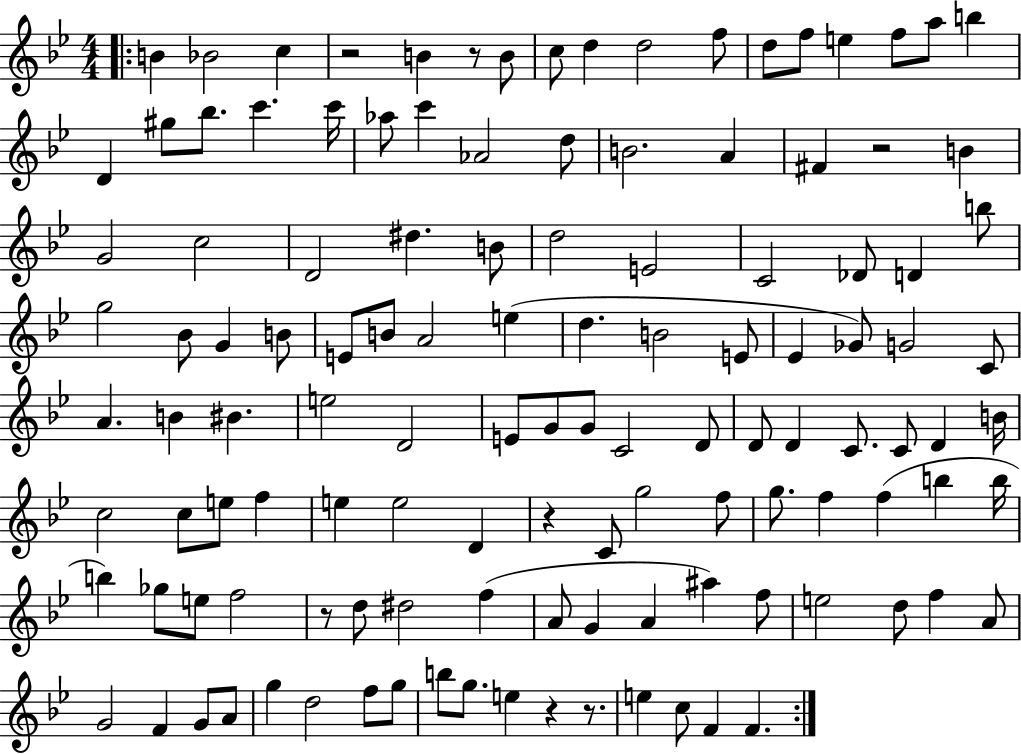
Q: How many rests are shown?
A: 7